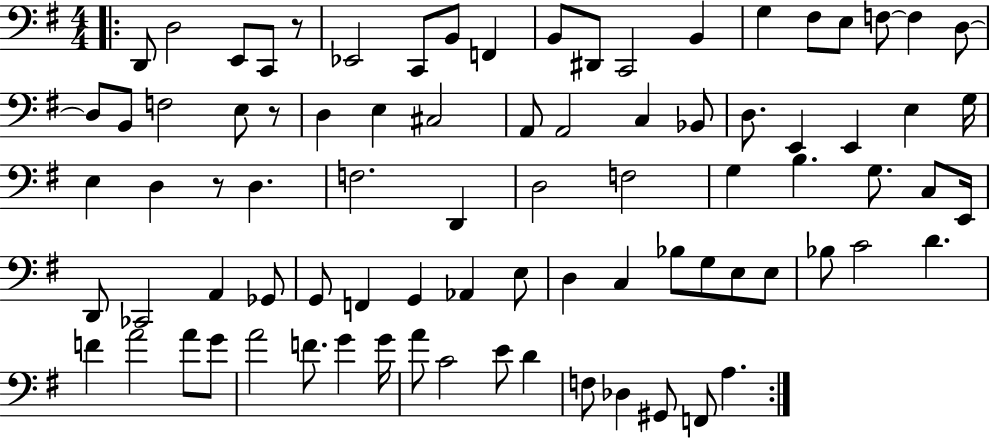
{
  \clef bass
  \numericTimeSignature
  \time 4/4
  \key g \major
  \repeat volta 2 { \bar ".|:" d,8 d2 e,8 c,8 r8 | ees,2 c,8 b,8 f,4 | b,8 dis,8 c,2 b,4 | g4 fis8 e8 f8~ f4 d8~ | \break d8 b,8 f2 e8 r8 | d4 e4 cis2 | a,8 a,2 c4 bes,8 | d8. e,4 e,4 e4 g16 | \break e4 d4 r8 d4. | f2. d,4 | d2 f2 | g4 b4. g8. c8 e,16 | \break d,8 ces,2 a,4 ges,8 | g,8 f,4 g,4 aes,4 e8 | d4 c4 bes8 g8 e8 e8 | bes8 c'2 d'4. | \break f'4 a'2 a'8 g'8 | a'2 f'8. g'4 g'16 | a'8 c'2 e'8 d'4 | f8 des4 gis,8 f,8 a4. | \break }
}